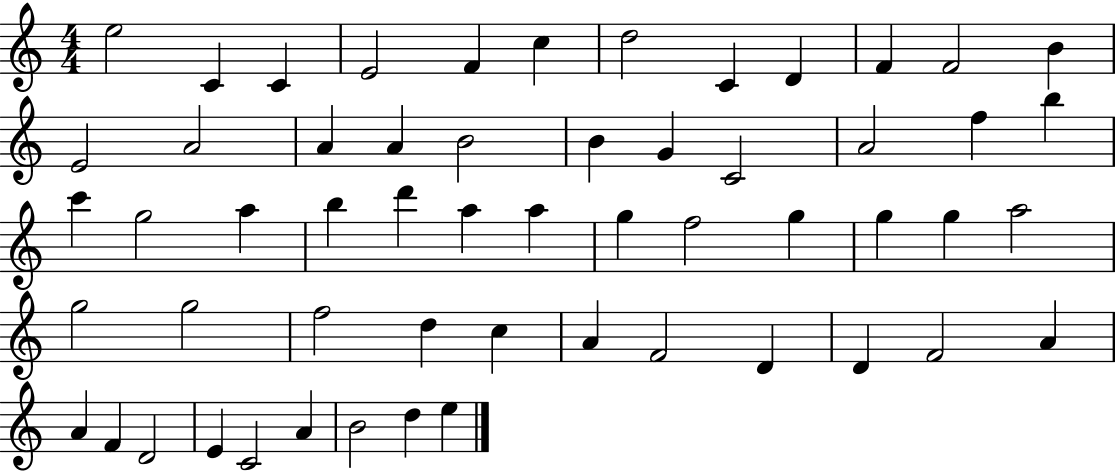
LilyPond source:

{
  \clef treble
  \numericTimeSignature
  \time 4/4
  \key c \major
  e''2 c'4 c'4 | e'2 f'4 c''4 | d''2 c'4 d'4 | f'4 f'2 b'4 | \break e'2 a'2 | a'4 a'4 b'2 | b'4 g'4 c'2 | a'2 f''4 b''4 | \break c'''4 g''2 a''4 | b''4 d'''4 a''4 a''4 | g''4 f''2 g''4 | g''4 g''4 a''2 | \break g''2 g''2 | f''2 d''4 c''4 | a'4 f'2 d'4 | d'4 f'2 a'4 | \break a'4 f'4 d'2 | e'4 c'2 a'4 | b'2 d''4 e''4 | \bar "|."
}